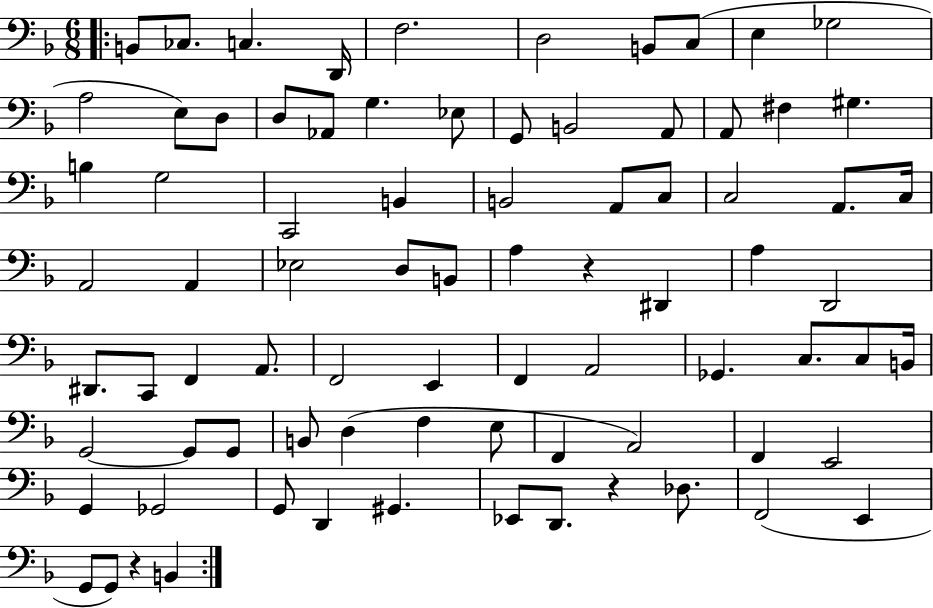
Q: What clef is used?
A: bass